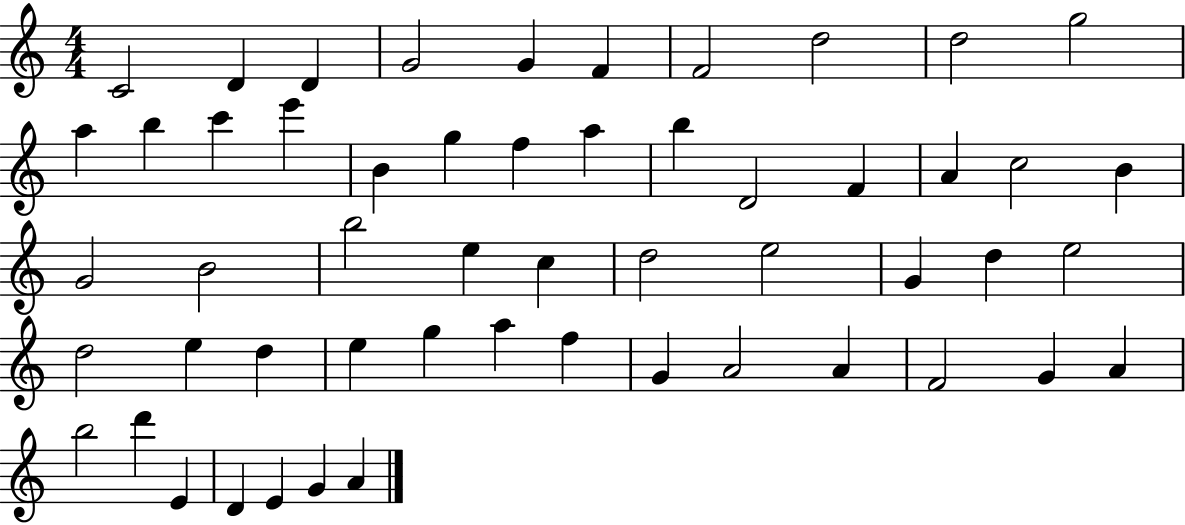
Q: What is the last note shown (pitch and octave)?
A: A4